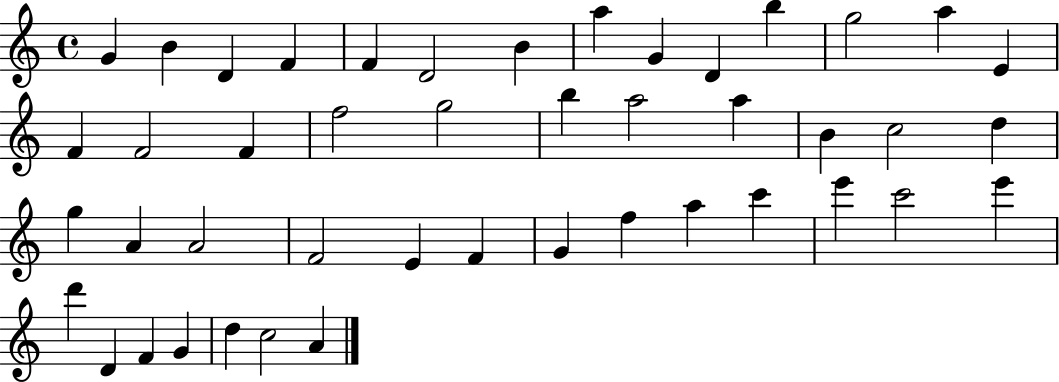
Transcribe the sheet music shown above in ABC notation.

X:1
T:
M:C
L:1/8
K:C
G2 B2 D2 F2 | F2 D4 B2 | a2 G2 D2 b2 | g4 a2 E2 |
F2 F4 F2 | f4 g4 | b2 a4 a2 | B2 c4 d2 |
g2 A2 A4 | F4 E2 F2 | G2 f2 a2 c'2 | e'2 c'4 e'2 |
d'2 D2 F2 G2 | d2 c4 A2 |]